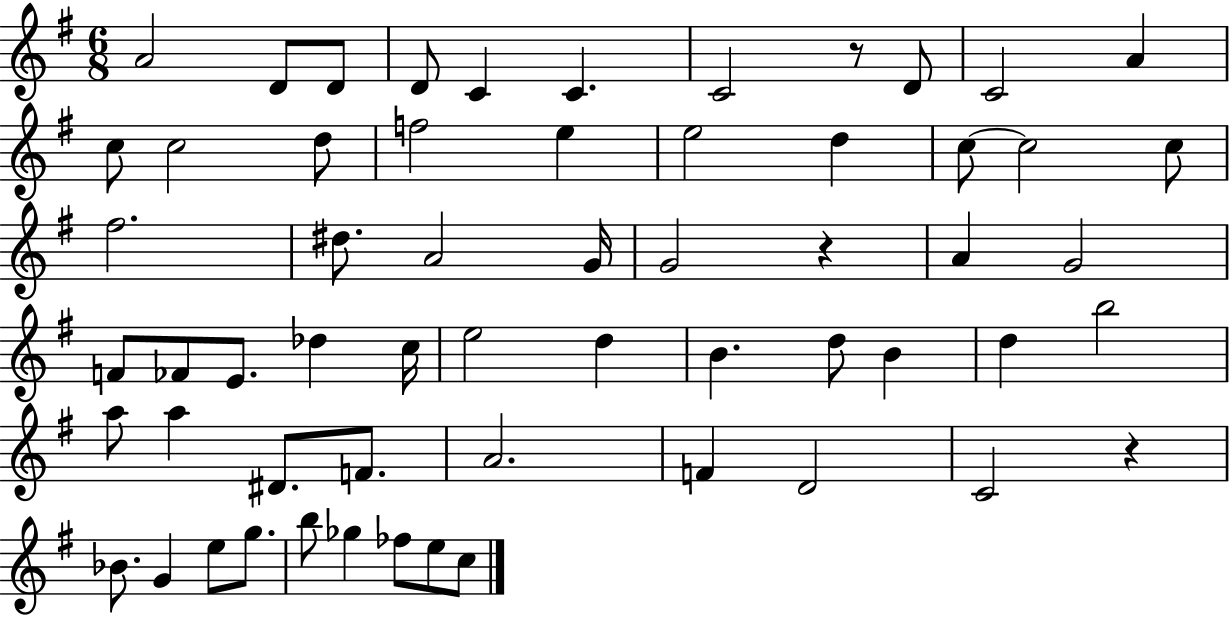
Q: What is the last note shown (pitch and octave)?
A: C5